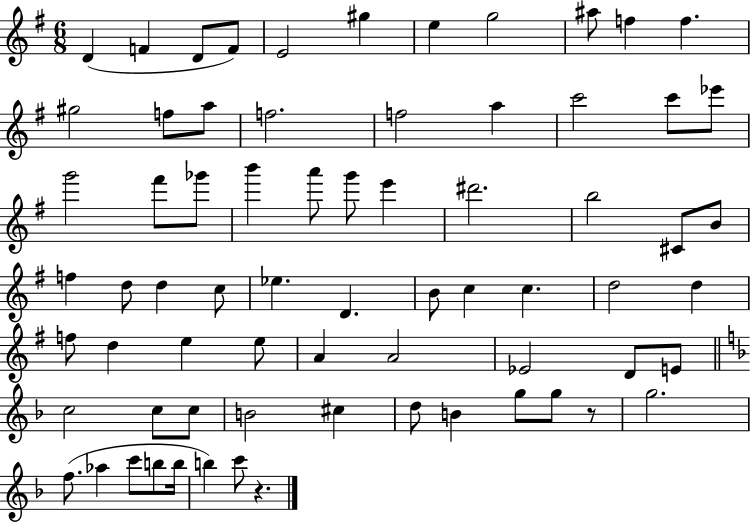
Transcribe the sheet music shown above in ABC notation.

X:1
T:
M:6/8
L:1/8
K:G
(D2 =F2 D =F) | E4 ^g2 | e2 g4 | ^a =f2 =f3 |
^g4 =f a | =f6 | =f4 a2 | c'4 c' _e' |
g'4 f' _g' | b'2 a' g' e'2 | ^d'6 | b4 ^C B |
=f2 d d2 c | _e3 D3 | B c2 c3 | d4 d2 |
=f d2 e2 e | A2 A4 | _E4 D =E ||
K:F
c4 c c | =B4 ^c2 | d =B2 g g z | g6 |
(f3/2 _a2 c' =b =b/2 | =b2) c' z3 |]